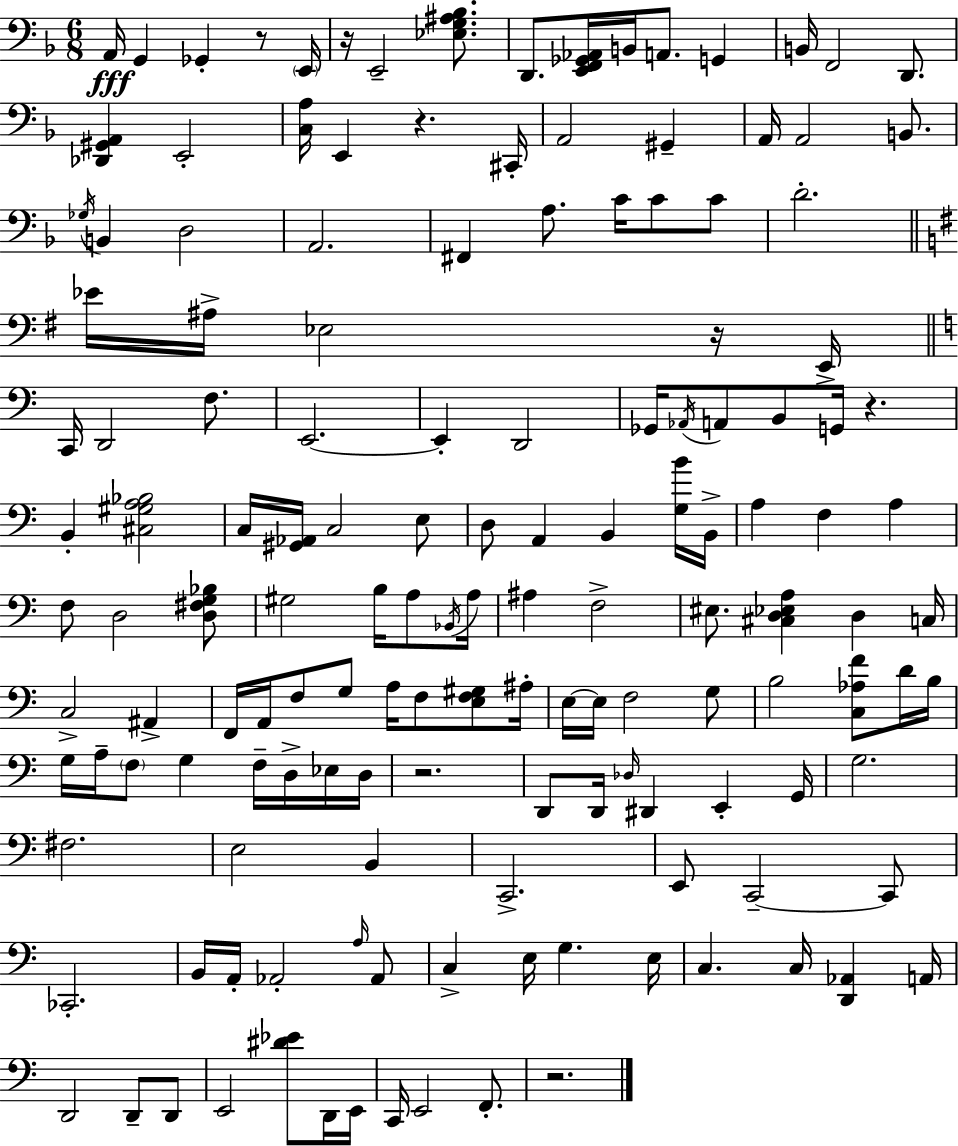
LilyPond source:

{
  \clef bass
  \numericTimeSignature
  \time 6/8
  \key f \major
  a,16\fff g,4 ges,4-. r8 \parenthesize e,16 | r16 e,2-- <ees g ais bes>8. | d,8. <e, f, ges, aes,>16 b,16 a,8. g,4 | b,16 f,2 d,8. | \break <des, gis, a,>4 e,2-. | <c a>16 e,4 r4. cis,16-. | a,2 gis,4-- | a,16 a,2 b,8. | \break \acciaccatura { ges16 } b,4 d2 | a,2. | fis,4 a8. c'16 c'8 c'8 | d'2.-. | \break \bar "||" \break \key g \major ees'16 ais16-> ees2 r16 e,16-> | \bar "||" \break \key c \major c,16 d,2 f8. | e,2.~ | e,4-. d,2 | ges,16 \acciaccatura { aes,16 } a,8 b,8 g,16 r4. | \break b,4-. <cis gis a bes>2 | c16 <gis, aes,>16 c2 e8 | d8 a,4 b,4 <g b'>16 b,16-> | a4 f4 a4 | \break f8 d2 <d fis g bes>8 | gis2 b16 a8 \acciaccatura { bes,16 } a16 | ais4 f2-> | eis8. <cis d ees a>4 d4 c16 | \break c2-> ais,4-> | f,16 a,16 f8 g8 a16 f8 <e f gis>8 ais16-. | e16~ e16 f2 g8 | b2 <c aes f'>8 d'16 b16 | \break g16 a16-- \parenthesize f8 g4 f16-- d16-> ees16 d16 | r2. | d,8 d,16 \grace { des16 } dis,4 e,4-. g,16 | g2. | \break fis2. | e2 b,4 | c,2.-> | e,8 c,2--~ c,8 | \break ces,2.-. | b,16 a,16-. aes,2-. \grace { a16 } aes,8 | c4-> e16 g4. e16 | c4. c16 <d, aes,>4 a,16 | \break d,2 d,8-- d,8 | e,2 <dis' ees'>8 d,16 e,16 | c,16 e,2 f,8.-. | r2. | \break \bar "|."
}